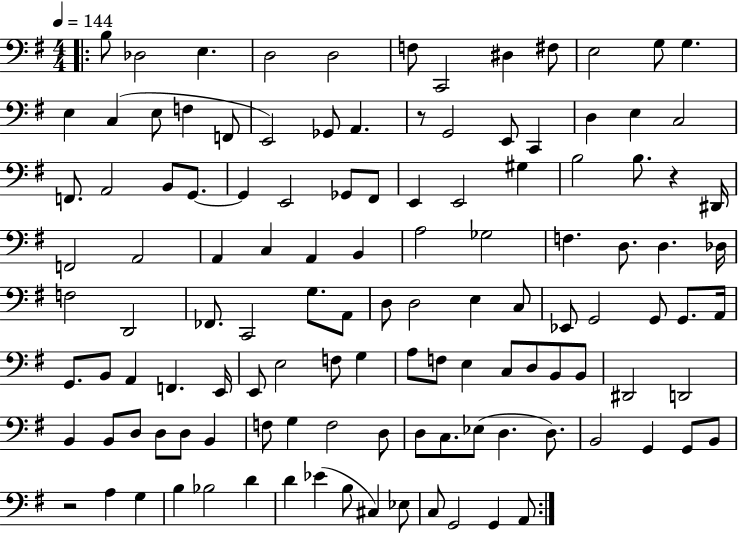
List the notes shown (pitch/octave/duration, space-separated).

B3/e Db3/h E3/q. D3/h D3/h F3/e C2/h D#3/q F#3/e E3/h G3/e G3/q. E3/q C3/q E3/e F3/q F2/e E2/h Gb2/e A2/q. R/e G2/h E2/e C2/q D3/q E3/q C3/h F2/e. A2/h B2/e G2/e. G2/q E2/h Gb2/e F#2/e E2/q E2/h G#3/q B3/h B3/e. R/q D#2/s F2/h A2/h A2/q C3/q A2/q B2/q A3/h Gb3/h F3/q. D3/e. D3/q. Db3/s F3/h D2/h Fb2/e. C2/h G3/e. A2/e D3/e D3/h E3/q C3/e Eb2/e G2/h G2/e G2/e. A2/s G2/e. B2/e A2/q F2/q. E2/s E2/e E3/h F3/e G3/q A3/e F3/e E3/q C3/e D3/e B2/e B2/e D#2/h D2/h B2/q B2/e D3/e D3/e D3/e B2/q F3/e G3/q F3/h D3/e D3/e C3/e. Eb3/e D3/q. D3/e. B2/h G2/q G2/e B2/e R/h A3/q G3/q B3/q Bb3/h D4/q D4/q Eb4/q B3/e C#3/q Eb3/e C3/e G2/h G2/q A2/e